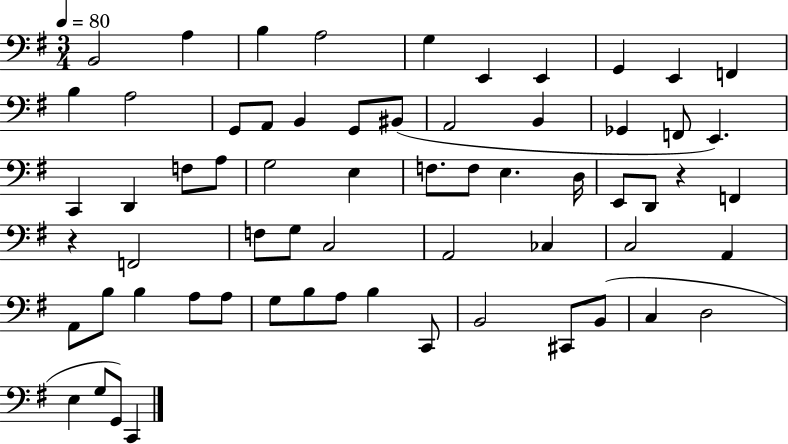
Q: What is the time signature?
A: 3/4